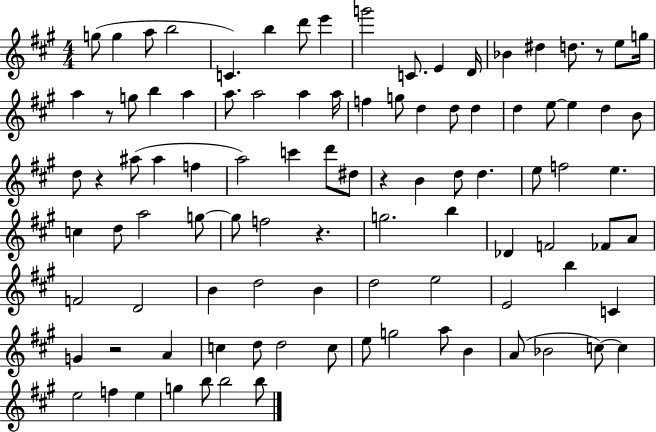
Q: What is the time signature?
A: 4/4